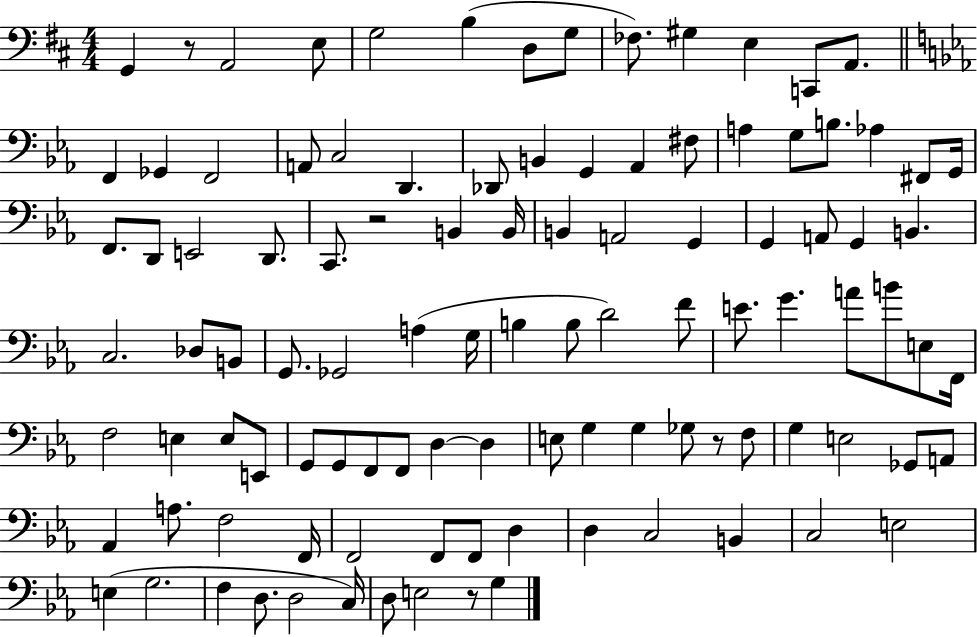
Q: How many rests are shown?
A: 4